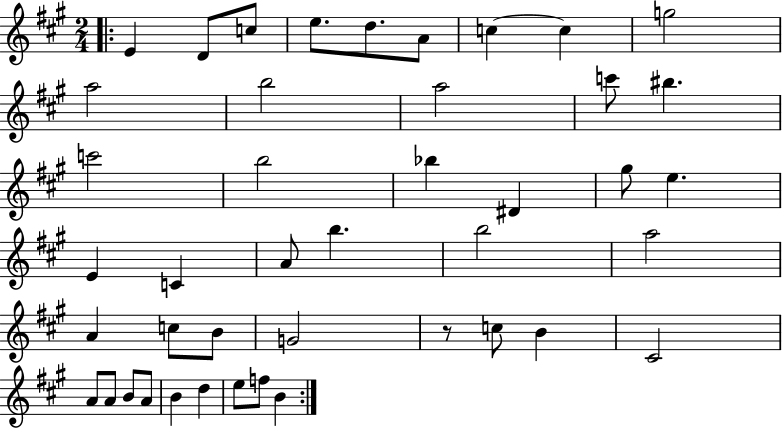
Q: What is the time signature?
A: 2/4